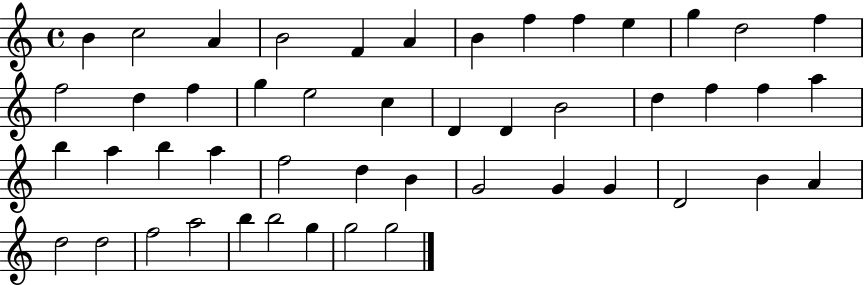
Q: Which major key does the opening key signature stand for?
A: C major